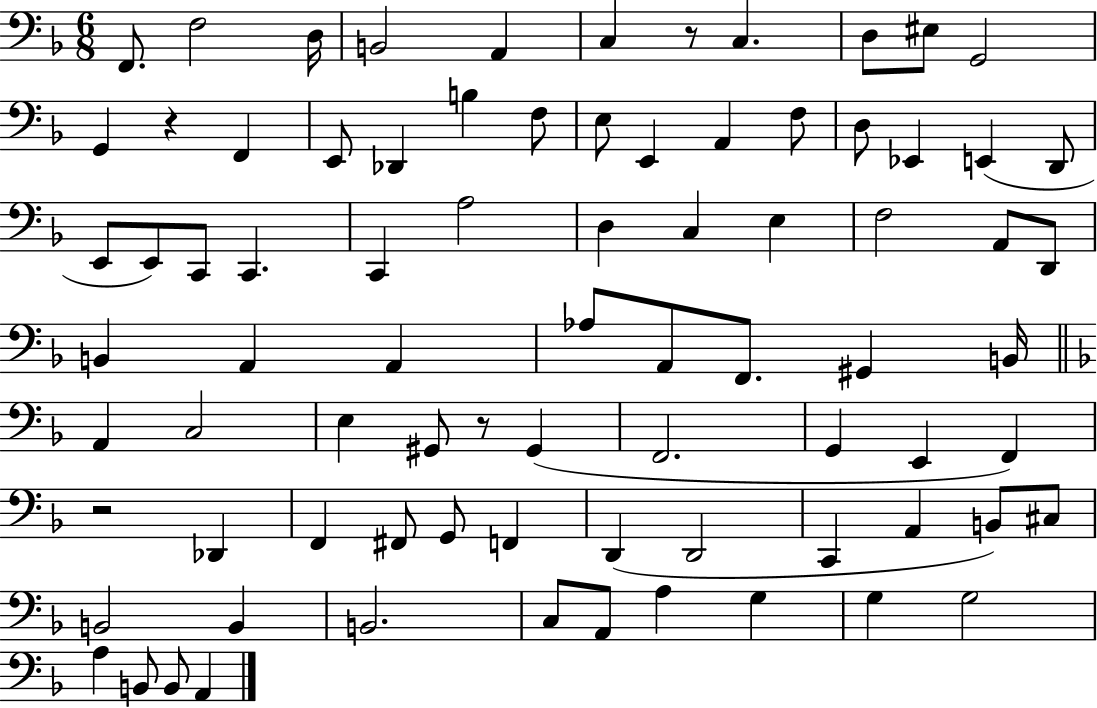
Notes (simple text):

F2/e. F3/h D3/s B2/h A2/q C3/q R/e C3/q. D3/e E#3/e G2/h G2/q R/q F2/q E2/e Db2/q B3/q F3/e E3/e E2/q A2/q F3/e D3/e Eb2/q E2/q D2/e E2/e E2/e C2/e C2/q. C2/q A3/h D3/q C3/q E3/q F3/h A2/e D2/e B2/q A2/q A2/q Ab3/e A2/e F2/e. G#2/q B2/s A2/q C3/h E3/q G#2/e R/e G#2/q F2/h. G2/q E2/q F2/q R/h Db2/q F2/q F#2/e G2/e F2/q D2/q D2/h C2/q A2/q B2/e C#3/e B2/h B2/q B2/h. C3/e A2/e A3/q G3/q G3/q G3/h A3/q B2/e B2/e A2/q